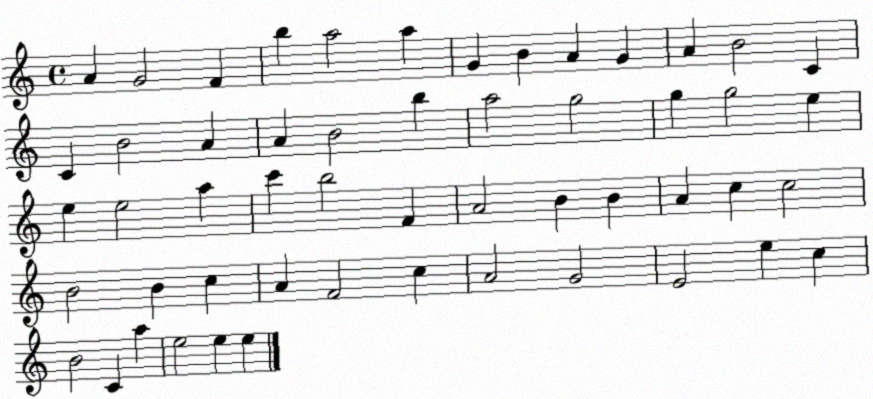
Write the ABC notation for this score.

X:1
T:
M:C
L:1/8
K:C
A2 G4 F2 | b2 a4 a2 | G2 B2 A2 G2 | A2 B4 C2 |
C2 B4 A2 | A2 B4 b2 | a4 g4 | g2 g4 e2 |
e2 e4 a2 | c'2 b4 F2 | A4 B2 B2 | A2 c2 c4 |
B4 B2 c2 | A2 F4 c2 | A4 G4 | E4 e2 c2 |
B4 C2 a2 | e4 e2 e2 |]